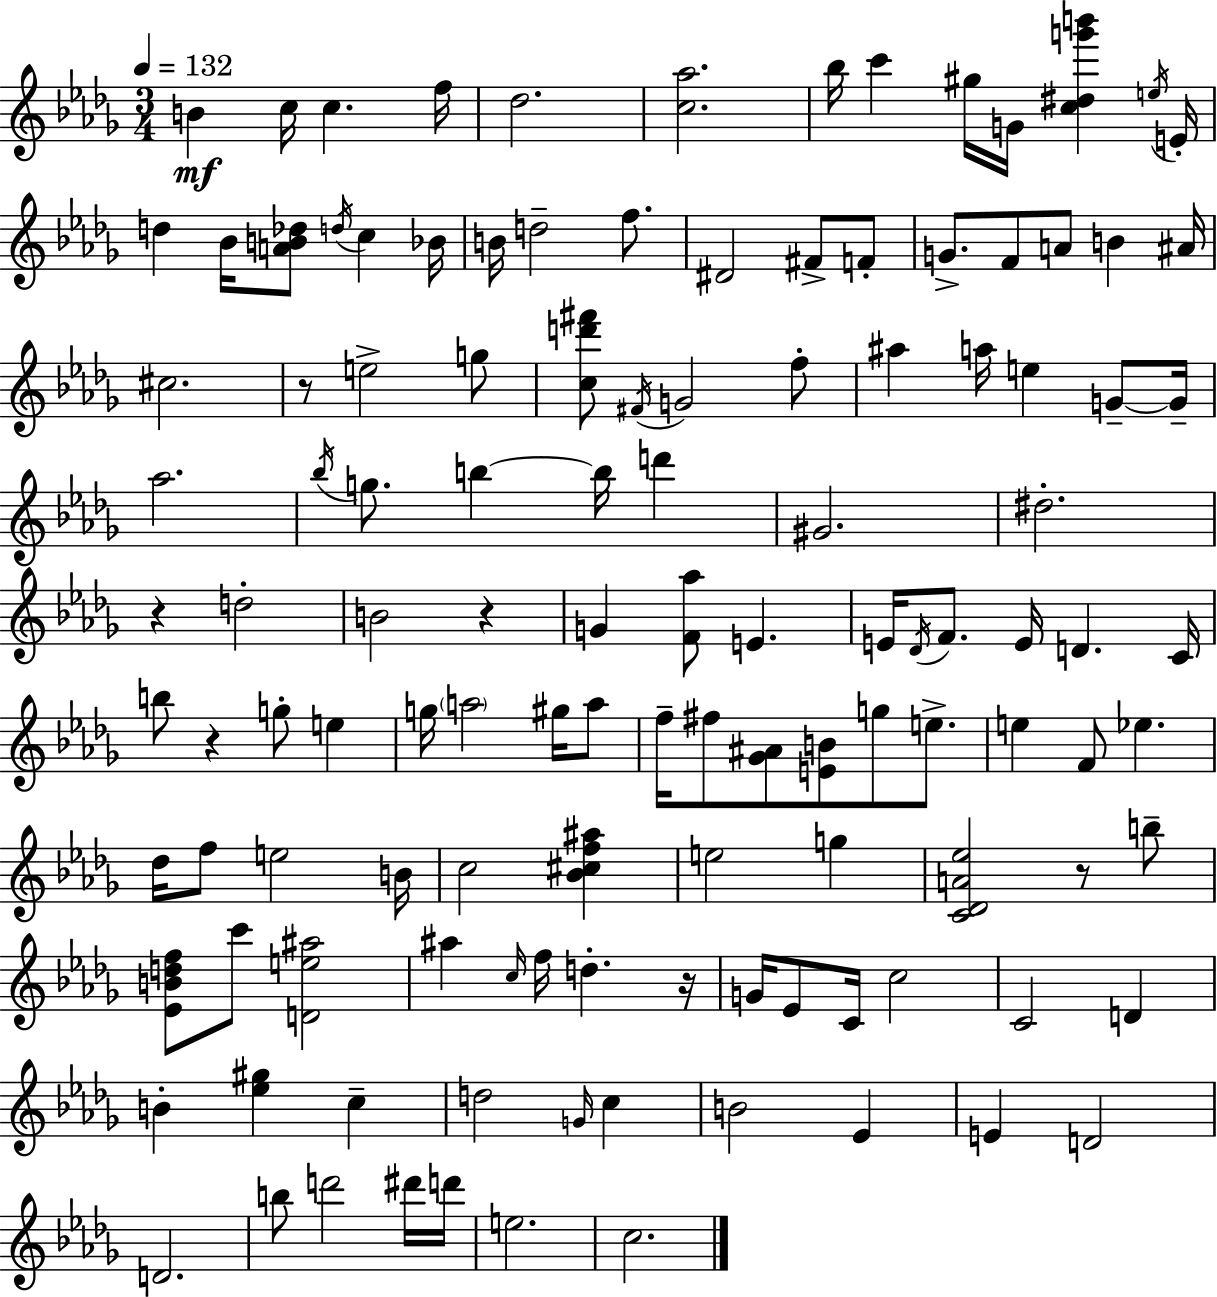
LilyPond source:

{
  \clef treble
  \numericTimeSignature
  \time 3/4
  \key bes \minor
  \tempo 4 = 132
  b'4\mf c''16 c''4. f''16 | des''2. | <c'' aes''>2. | bes''16 c'''4 gis''16 g'16 <c'' dis'' g''' b'''>4 \acciaccatura { e''16 } e'16-. | \break d''4 bes'16 <a' b' des''>8 \acciaccatura { d''16 } c''4 bes'16 | b'16 d''2-- f''8. | dis'2 fis'8-> f'8-. | g'8.-> f'8 a'8 b'4 ais'16 | \break cis''2. | r8 e''2-> g''8 | <c'' d''' fis'''>8 \acciaccatura { fis'16 } g'2 f''8-. | ais''4 a''16 e''4 g'8--~ g'16-- | \break aes''2. | \acciaccatura { bes''16 } g''8. b''4~ b''16 d'''4 | gis'2. | dis''2.-. | \break r4 d''2-. | b'2 r4 | g'4 <f' aes''>8 e'4. | e'16 \acciaccatura { des'16 } f'8. e'16 d'4. c'16 | \break b''8 r4 g''8-. e''4 | g''16 \parenthesize a''2 gis''16 a''8 | f''16-- fis''8 <ges' ais'>8 <e' b'>8 g''8 e''8.-> | e''4 f'8 ees''4. | \break des''16 f''8 e''2 b'16 | c''2 <bes' cis'' f'' ais''>4 | e''2 g''4 | <c' des' a' ees''>2 r8 b''8-- | \break <ees' b' d'' f''>8 c'''8 <d' e'' ais''>2 | ais''4 \grace { c''16 } f''16 d''4.-. r16 | g'16 ees'8 c'16 c''2 | c'2 d'4 | \break b'4-. <ees'' gis''>4 c''4-- | d''2 \grace { g'16 } c''4 | b'2 ees'4 | e'4 d'2 | \break d'2. | b''8 d'''2 dis'''16 d'''16 | e''2. | c''2. | \break \bar "|."
}